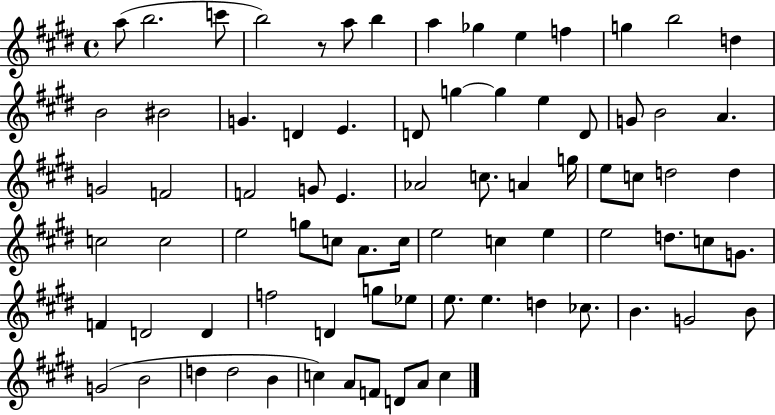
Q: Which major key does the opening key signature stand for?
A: E major